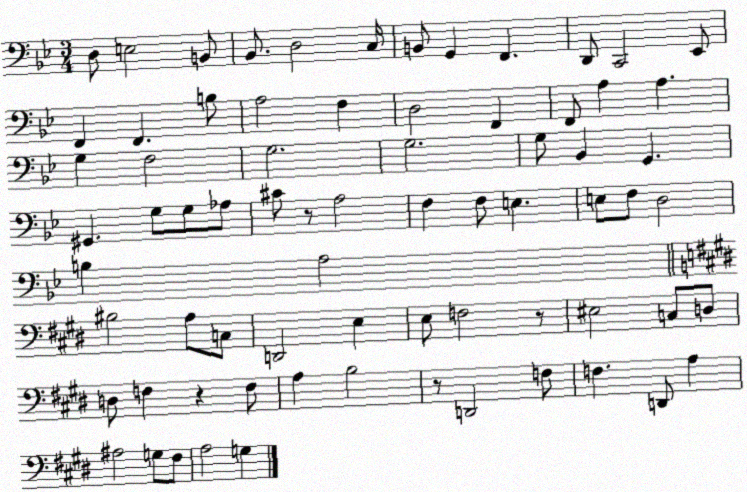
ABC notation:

X:1
T:
M:3/4
L:1/8
K:Bb clef=bass
D, =E,4 =B,, | B,,3/2 D,4 C,/2 | =B,, G,,2 F,,3 | D,, C,,4 E,, |
F,,2 F,,3 =B, | A,4 F,2 | D,4 F,,2 | F,, A,2 A,3 |
G,2 F,4 | G,6 | G,6 | G, B,,2 G,,3 |
^G,,3 =G, =G, _A, | ^C z A,4 | F,2 F, =E,3 | =E, F, D,4 |
=B,2 A,4 ||
K:E clef=bass
^B,4 A, =C, | =D,,4 E,2 | E, =F,4 z | ^E,4 =C, =D, |
=D, =F,2 z2 =F, | A,2 B,4 | z =D,,4 =F, | =F,3 =D,, A,2 |
^A,4 =G, F, | A,4 =G,2 |]